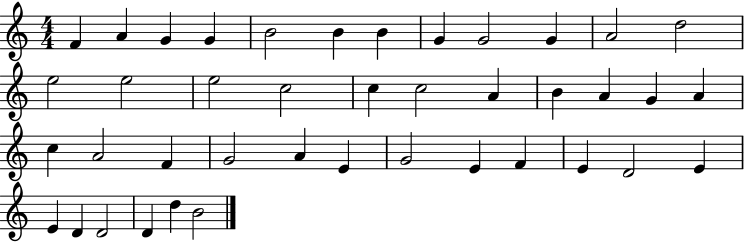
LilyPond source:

{
  \clef treble
  \numericTimeSignature
  \time 4/4
  \key c \major
  f'4 a'4 g'4 g'4 | b'2 b'4 b'4 | g'4 g'2 g'4 | a'2 d''2 | \break e''2 e''2 | e''2 c''2 | c''4 c''2 a'4 | b'4 a'4 g'4 a'4 | \break c''4 a'2 f'4 | g'2 a'4 e'4 | g'2 e'4 f'4 | e'4 d'2 e'4 | \break e'4 d'4 d'2 | d'4 d''4 b'2 | \bar "|."
}